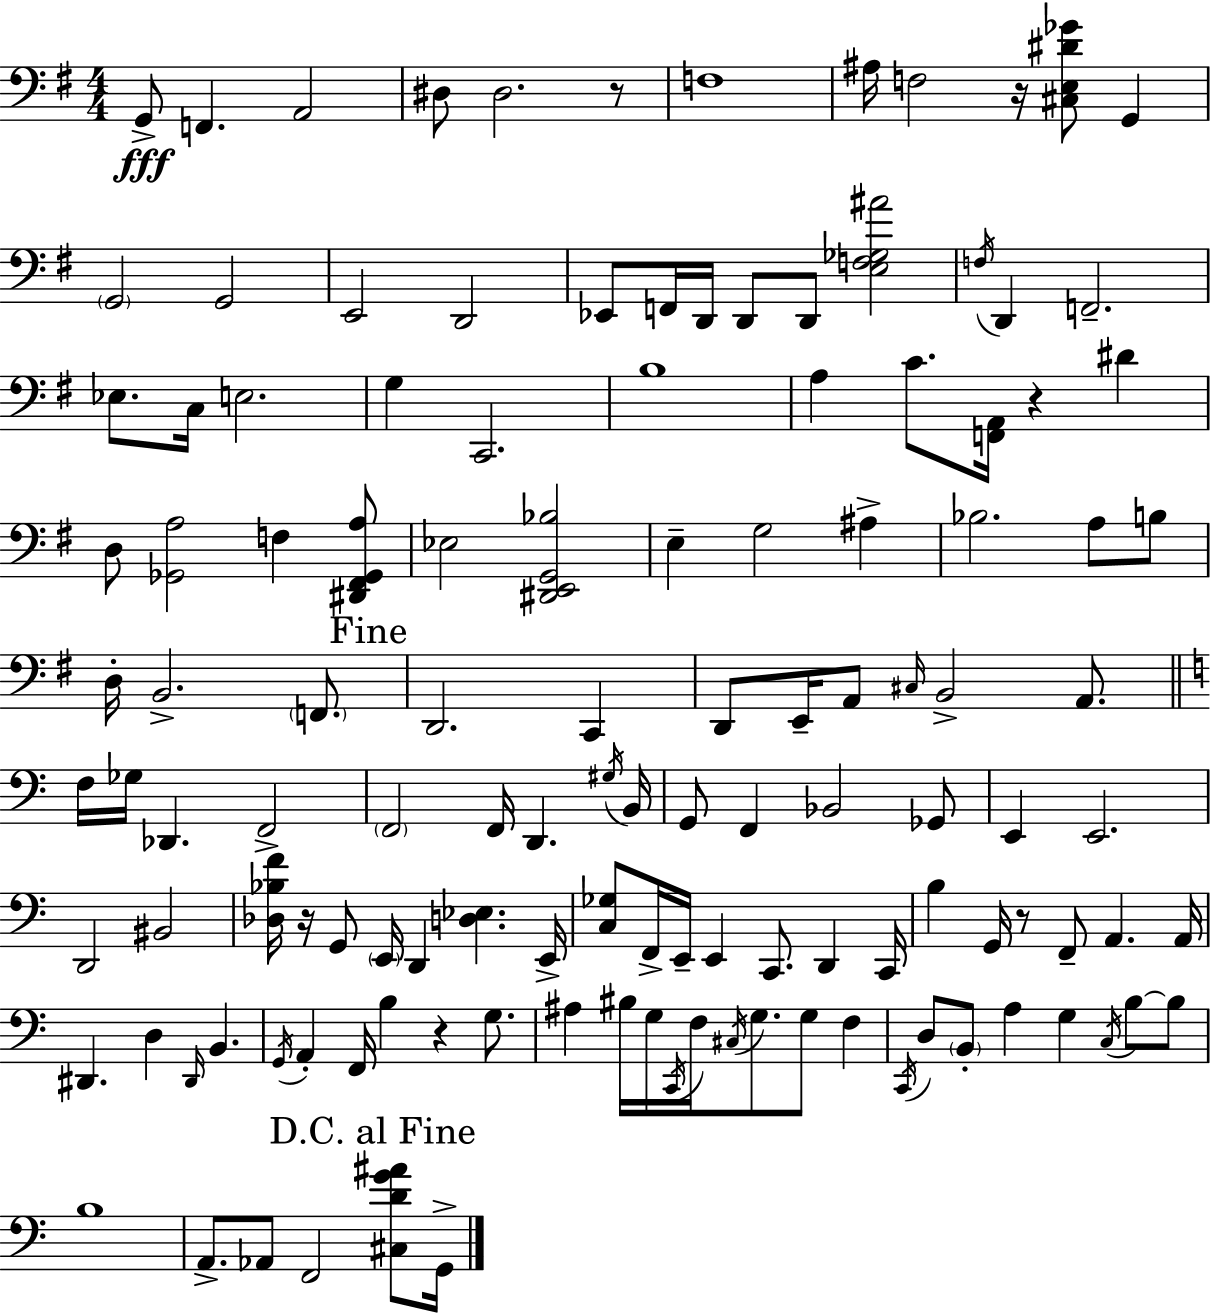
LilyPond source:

{
  \clef bass
  \numericTimeSignature
  \time 4/4
  \key e \minor
  g,8->\fff f,4. a,2 | dis8 dis2. r8 | f1 | ais16 f2 r16 <cis e dis' ges'>8 g,4 | \break \parenthesize g,2 g,2 | e,2 d,2 | ees,8 f,16 d,16 d,8 d,8 <e f ges ais'>2 | \acciaccatura { f16 } d,4 f,2.-- | \break ees8. c16 e2. | g4 c,2. | b1 | a4 c'8. <f, a,>16 r4 dis'4 | \break d8 <ges, a>2 f4 <dis, fis, ges, a>8 | ees2 <dis, e, g, bes>2 | e4-- g2 ais4-> | bes2. a8 b8 | \break d16-. b,2.-> \parenthesize f,8. | \once \override Score.RehearsalMark.break-visibility = #begin-of-line-invisible \once \override Score.RehearsalMark.self-alignment-X = #RIGHT \mark "Fine" d,2. c,4 | d,8 e,16-- a,8 \grace { cis16 } b,2-> a,8. | \bar "||" \break \key c \major f16 ges16 des,4. f,2-> | \parenthesize f,2 f,16 d,4. \acciaccatura { gis16 } b,16 | g,8 f,4 bes,2 ges,8 | e,4 e,2. | \break d,2 bis,2 | <des bes f'>16 r16 g,8 \parenthesize e,16 d,4 <d ees>4. e,16-> | <c ges>8 f,16-> e,16-- e,4 c,8. d,4 c,16 | b4 g,16 r8 f,8-- a,4. a,16 | \break dis,4. d4 \grace { dis,16 } b,4. | \acciaccatura { g,16 } a,4-. f,16 b4 r4 g8. | ais4 bis16 g16 \acciaccatura { c,16 } f16 \acciaccatura { cis16 } g8. g8 f4 | \acciaccatura { c,16 } d8 \parenthesize b,8-. a4 g4 \acciaccatura { c16 } b8~ b8 | \break b1 | a,8.-> aes,8 f,2 <cis d' g' ais'>8 g,16-> | \once \override Score.RehearsalMark.break-visibility = #begin-of-line-invisible \once \override Score.RehearsalMark.self-alignment-X = #RIGHT \mark "D.C. al Fine" \bar "|."
}